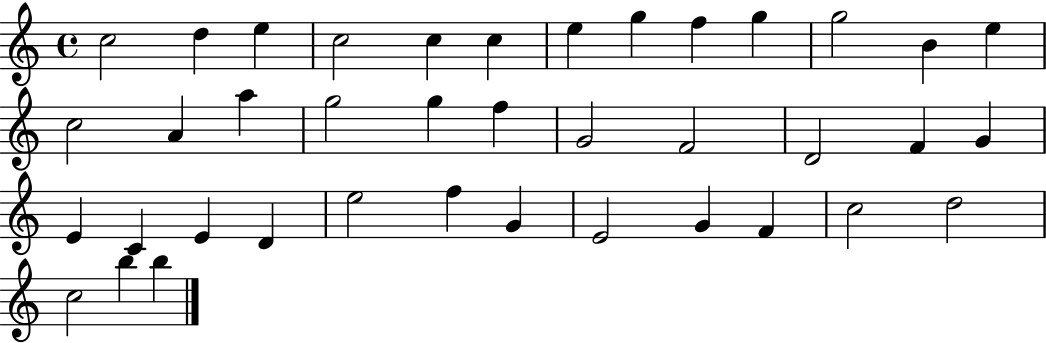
{
  \clef treble
  \time 4/4
  \defaultTimeSignature
  \key c \major
  c''2 d''4 e''4 | c''2 c''4 c''4 | e''4 g''4 f''4 g''4 | g''2 b'4 e''4 | \break c''2 a'4 a''4 | g''2 g''4 f''4 | g'2 f'2 | d'2 f'4 g'4 | \break e'4 c'4 e'4 d'4 | e''2 f''4 g'4 | e'2 g'4 f'4 | c''2 d''2 | \break c''2 b''4 b''4 | \bar "|."
}